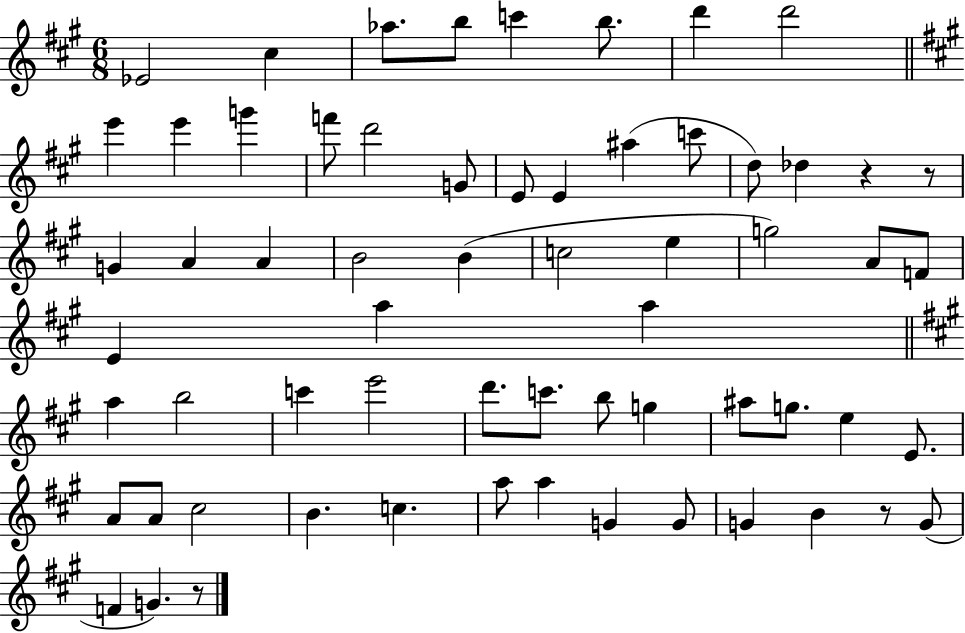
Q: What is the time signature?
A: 6/8